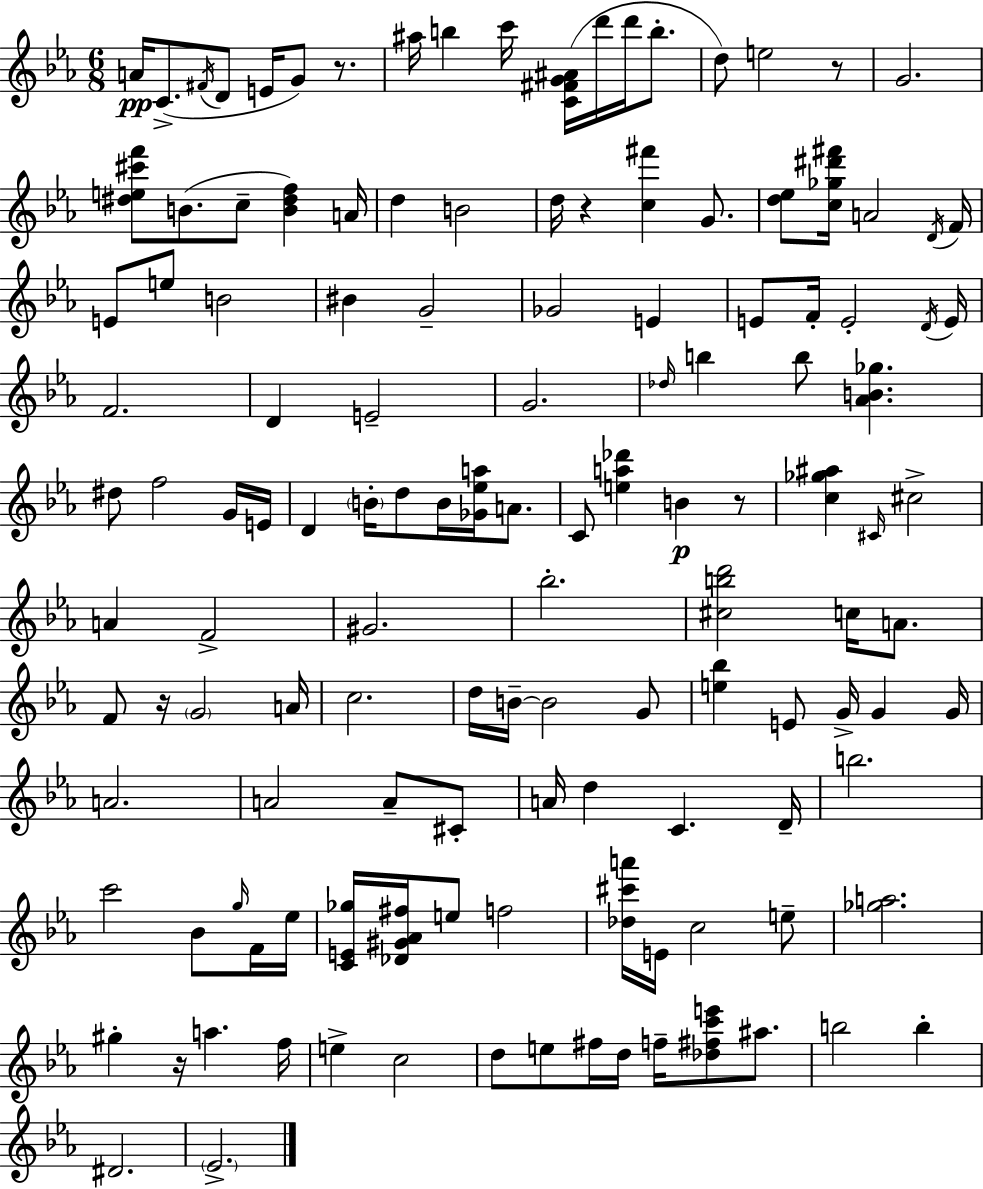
{
  \clef treble
  \numericTimeSignature
  \time 6/8
  \key c \minor
  a'16\pp c'8.->( \acciaccatura { fis'16 } d'8 e'16 g'8) r8. | ais''16 b''4 c'''16 <c' fis' g' ais'>16( d'''16 d'''16 b''8.-. | d''8) e''2 r8 | g'2. | \break <dis'' e'' cis''' f'''>8 b'8.( c''8-- <b' dis'' f''>4) a'16 | d''4 b'2 | d''16 r4 <c'' fis'''>4 g'8. | <d'' ees''>8 <c'' ges'' dis''' fis'''>16 a'2 \acciaccatura { d'16 } f'16 | \break e'8 e''8 b'2 | bis'4 g'2-- | ges'2 e'4 | e'8 f'16-. e'2-. \acciaccatura { d'16 } e'16 | \break f'2. | d'4 e'2-- | g'2. | \grace { des''16 } b''4 b''8 <aes' b' ges''>4. | \break dis''8 f''2 g'16 e'16 | d'4 \parenthesize b'16-. d''8 b'16 <ges' ees'' a''>16 a'8. | c'8 <e'' a'' des'''>4 b'4\p r8 | <c'' ges'' ais''>4 \grace { cis'16 } cis''2-> | \break a'4 f'2-> | gis'2. | bes''2.-. | <cis'' b'' d'''>2 c''16 a'8. | \break f'8 r16 \parenthesize g'2 a'16 | c''2. | d''16 b'16--~ b'2 g'8 | <e'' bes''>4 e'8 g'16-> g'4 g'16 | \break a'2. | a'2 a'8-- cis'8-. | a'16 d''4 c'4. d'16-- | b''2. | \break c'''2 bes'8 \grace { g''16 } f'16 ees''16 | <c' e' ges''>16 <des' gis' aes' fis''>16 e''8 f''2 | <des'' cis''' a'''>16 e'16 c''2 e''8-- | <ges'' a''>2. | \break gis''4-. r16 a''4. f''16 | e''4-> c''2 | d''8 e''8 fis''16 d''16 f''16-- <des'' fis'' c''' e'''>8 ais''8. | b''2 b''4-. | \break dis'2. | \parenthesize ees'2.-> | \bar "|."
}